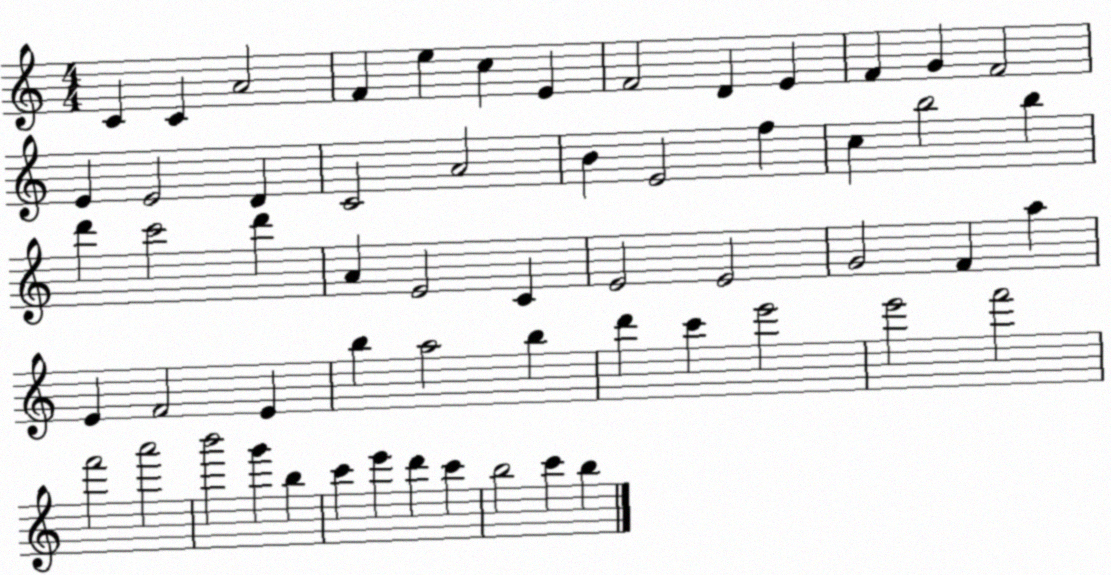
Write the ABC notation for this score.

X:1
T:
M:4/4
L:1/8
K:C
C2 C2 A4 | F2 e2 c2 E2 | F4 D2 E2 | F2 G2 F4 |
E2 E4 D2 | C4 A4 | B2 E4 f2 | c2 b4 b2 |
d'2 c'4 d'2 | A2 E4 C2 | E4 E4 | G4 F2 a2 |
E2 F4 E2 | b2 a4 b2 | d'2 c'2 e'4 | e'4 f'4 |
f'4 a'4 | b'4 g'2 b2 | c'2 e'2 d'2 c'2 | b4 c'2 b2 |]